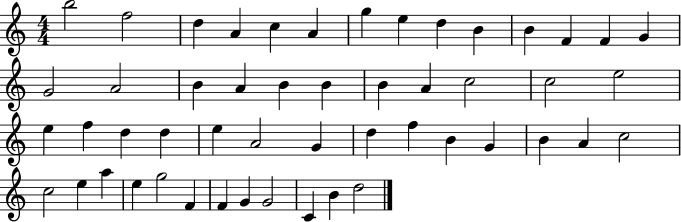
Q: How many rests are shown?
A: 0